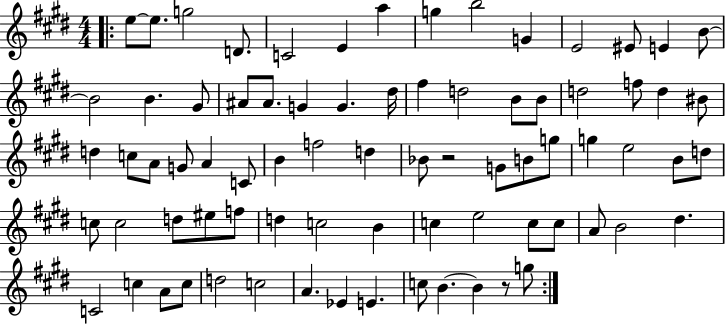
E5/e E5/e. G5/h D4/e. C4/h E4/q A5/q G5/q B5/h G4/q E4/h E#4/e E4/q B4/e B4/h B4/q. G#4/e A#4/e A#4/e. G4/q G4/q. D#5/s F#5/q D5/h B4/e B4/e D5/h F5/e D5/q B#4/e D5/q C5/e A4/e G4/e A4/q C4/e B4/q F5/h D5/q Bb4/e R/h G4/e B4/e G5/e G5/q E5/h B4/e D5/e C5/e C5/h D5/e E#5/e F5/e D5/q C5/h B4/q C5/q E5/h C5/e C5/e A4/e B4/h D#5/q. C4/h C5/q A4/e C5/e D5/h C5/h A4/q. Eb4/q E4/q. C5/e B4/q. B4/q R/e G5/e